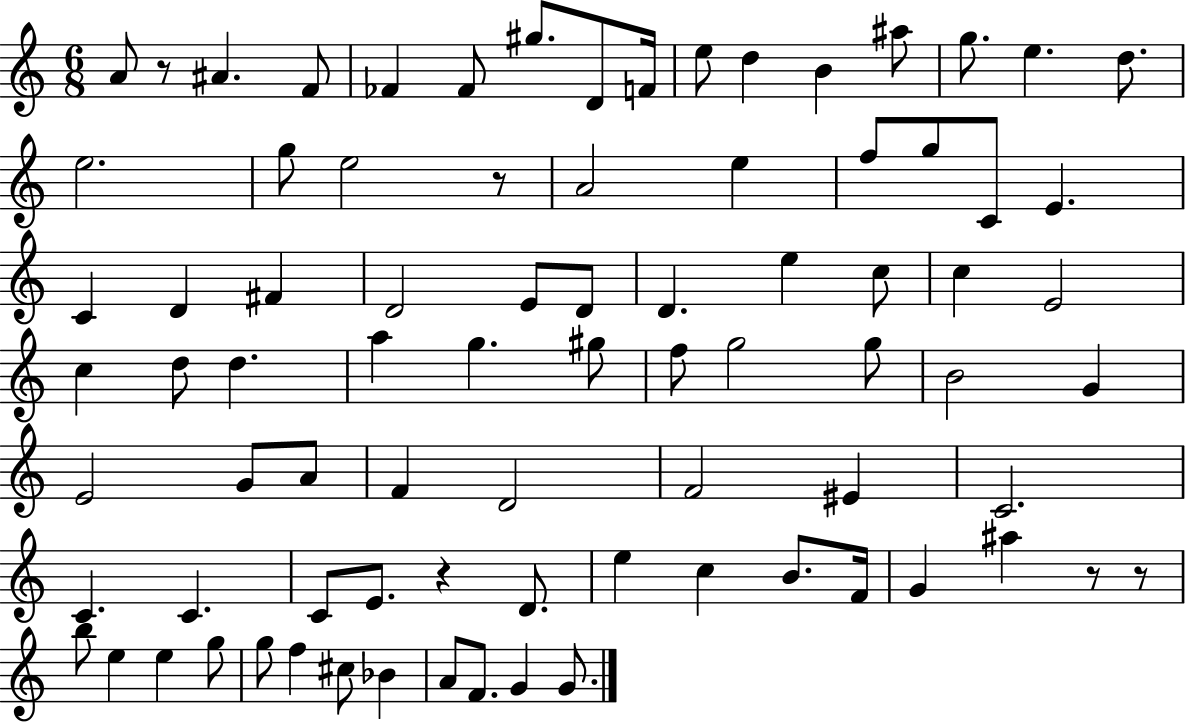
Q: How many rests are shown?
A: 5